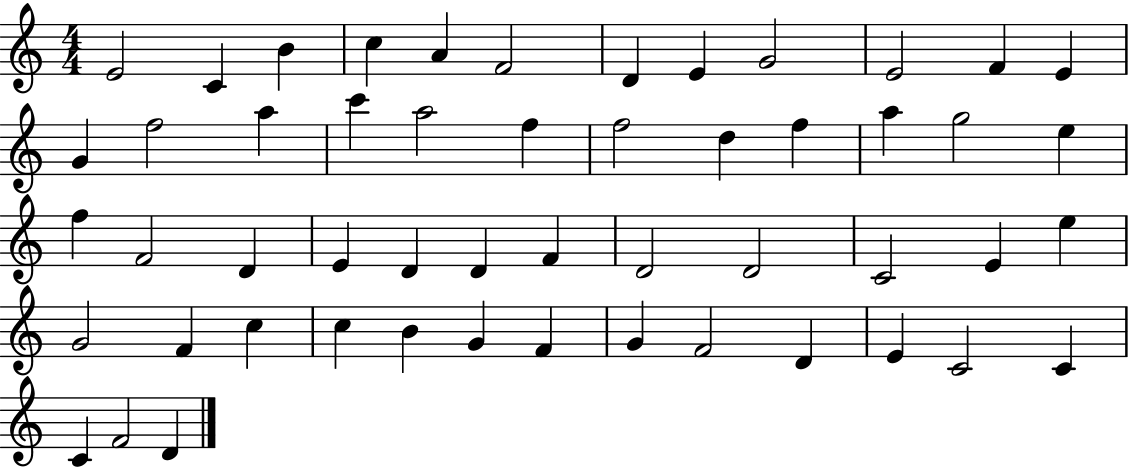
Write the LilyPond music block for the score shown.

{
  \clef treble
  \numericTimeSignature
  \time 4/4
  \key c \major
  e'2 c'4 b'4 | c''4 a'4 f'2 | d'4 e'4 g'2 | e'2 f'4 e'4 | \break g'4 f''2 a''4 | c'''4 a''2 f''4 | f''2 d''4 f''4 | a''4 g''2 e''4 | \break f''4 f'2 d'4 | e'4 d'4 d'4 f'4 | d'2 d'2 | c'2 e'4 e''4 | \break g'2 f'4 c''4 | c''4 b'4 g'4 f'4 | g'4 f'2 d'4 | e'4 c'2 c'4 | \break c'4 f'2 d'4 | \bar "|."
}